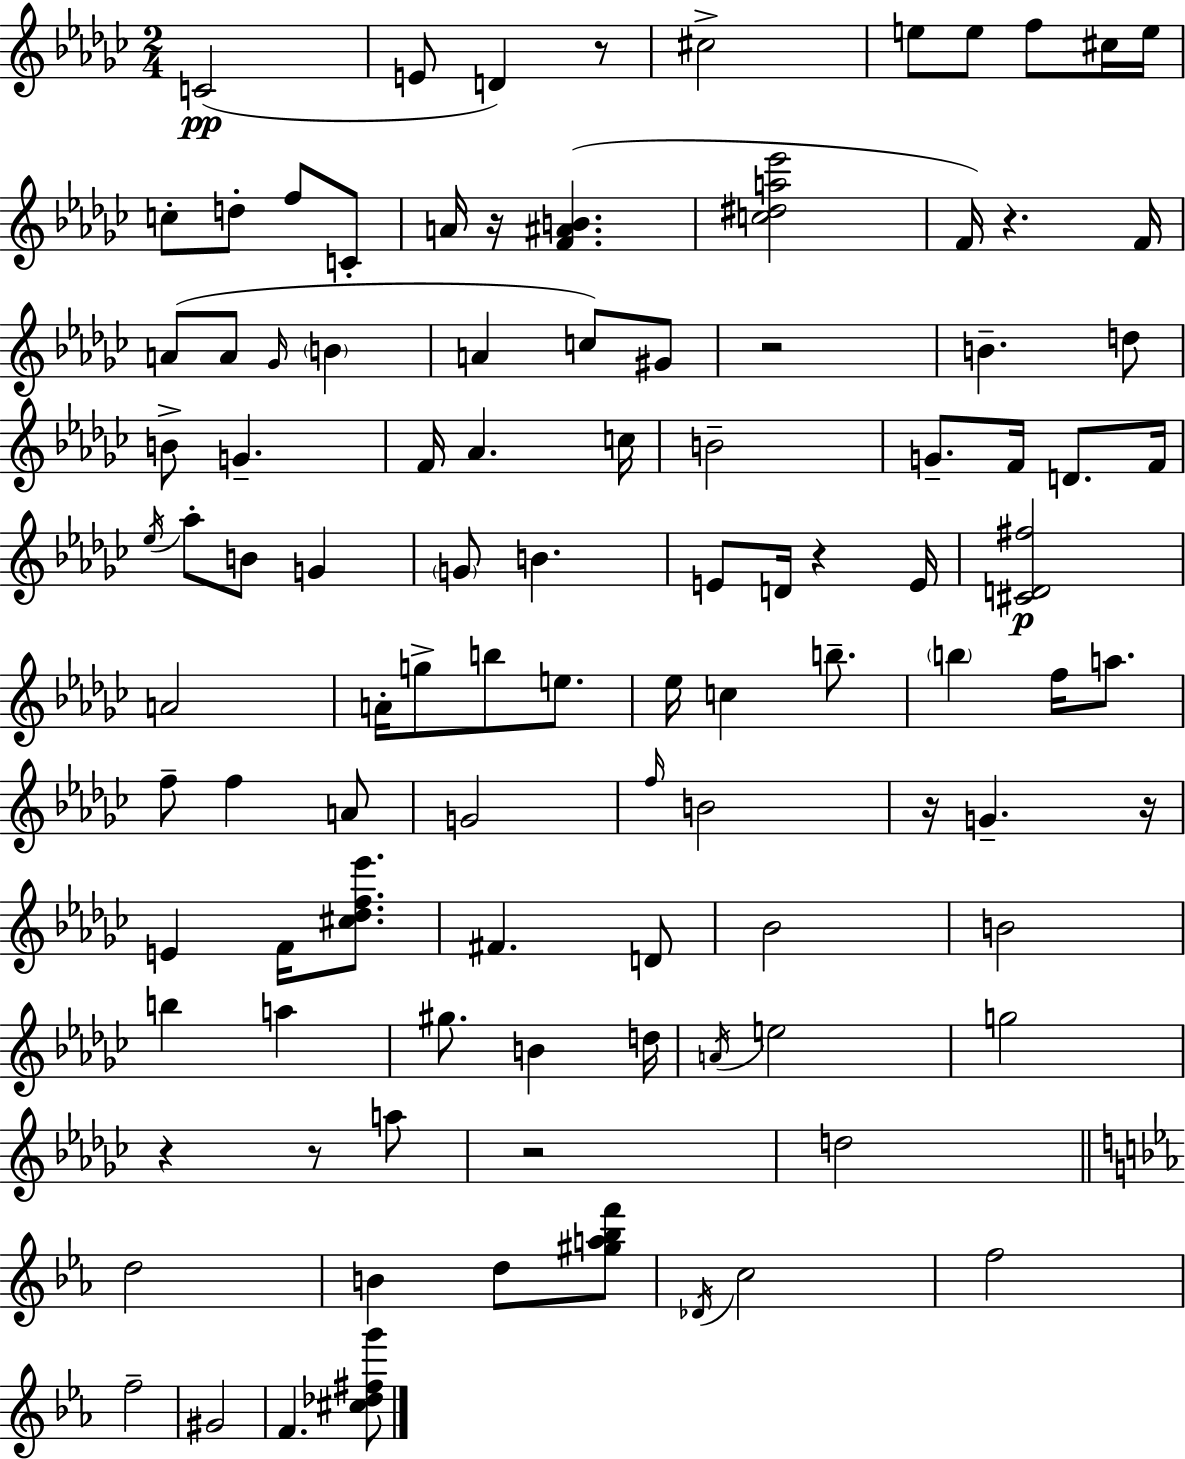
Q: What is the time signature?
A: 2/4